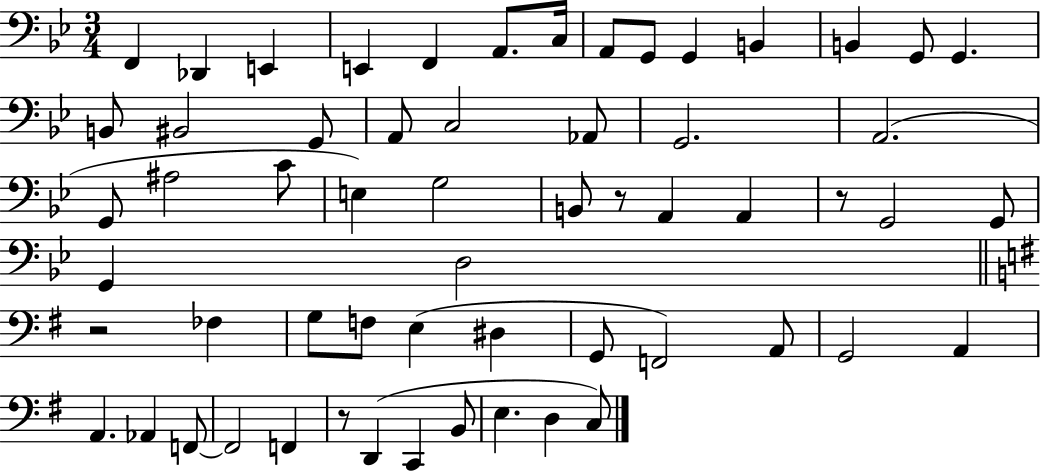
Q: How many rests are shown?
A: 4